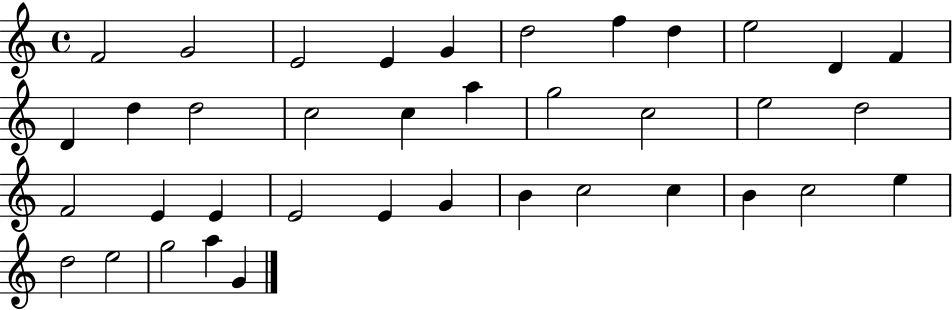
X:1
T:
M:C
L:1/8
K:C
F4 G4 | E4 E2 G2 | d4 f2 d2 | e4 D2 F2 |
D2 d2 d4 | c4 c2 a2 | g4 c4 | e4 d4 |
F4 E2 E2 | E4 E2 G2 | B2 c4 c2 | B2 c4 e2 |
d4 e4 | g4 a2 G2 |]